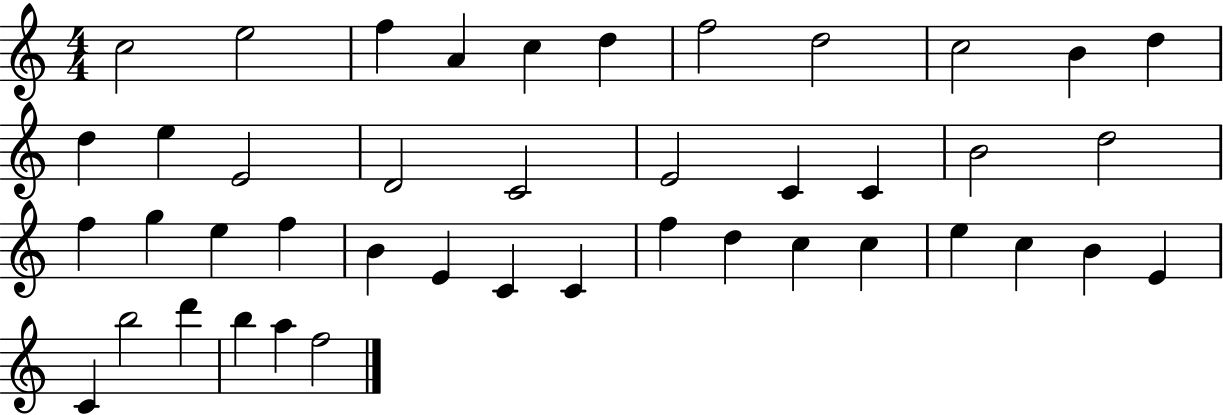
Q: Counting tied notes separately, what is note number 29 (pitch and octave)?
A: C4